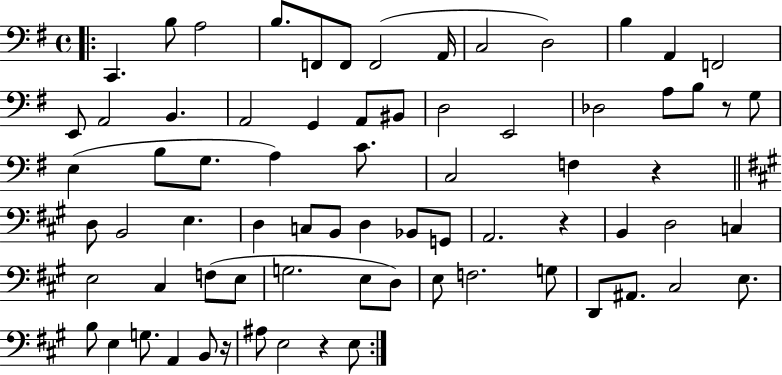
{
  \clef bass
  \time 4/4
  \defaultTimeSignature
  \key g \major
  \repeat volta 2 { \bar ".|:" c,4. b8 a2 | b8. f,8 f,8 f,2( a,16 | c2 d2) | b4 a,4 f,2 | \break e,8 a,2 b,4. | a,2 g,4 a,8 bis,8 | d2 e,2 | des2 a8 b8 r8 g8 | \break e4( b8 g8. a4) c'8. | c2 f4 r4 | \bar "||" \break \key a \major d8 b,2 e4. | d4 c8 b,8 d4 bes,8 g,8 | a,2. r4 | b,4 d2 c4 | \break e2 cis4 f8( e8 | g2. e8 d8) | e8 f2. g8 | d,8 ais,8. cis2 e8. | \break b8 e4 g8. a,4 b,8 r16 | ais8 e2 r4 e8 | }
}